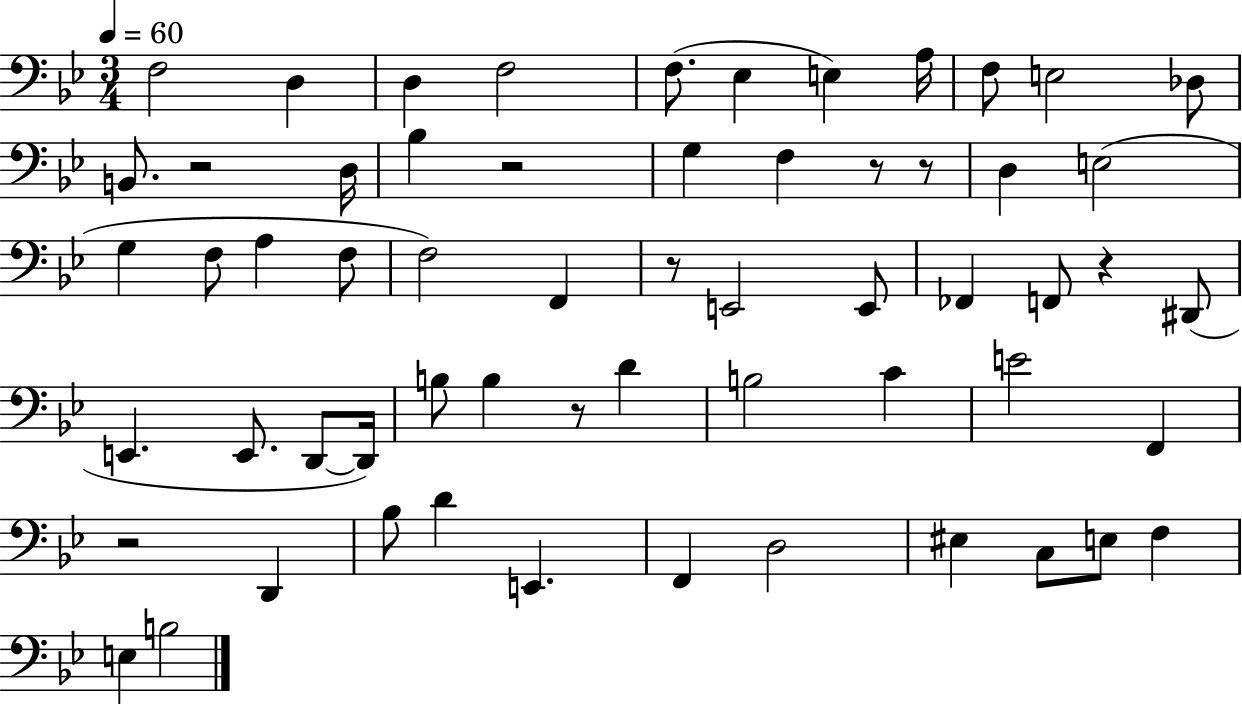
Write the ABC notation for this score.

X:1
T:
M:3/4
L:1/8
Q:1/4=60
K:Bb clef=bass
F,4 D,2 | D,2 F,4 | (F,3/2 E,2 =E,2) A,/2 | F, =E,4 _D, |
=B,,3/2 z4 D,/2 | B,2 z4 | G,2 F,2 z z | D,2 (=E,4 |
G,2 F, A,2 F, | F,4) F,,2 | z =E,,4 =E,, | _F,,2 =F,, z2 (^D,, |
=E,,3 =E,,3/2 D,,- D,,/2) | =B, =B,2 z D2 | =B,4 C2 | =E4 F,,2 |
z4 D,,2 | B, D2 =E,,3 | F,,2 D,4 | ^E,2 C, =E, F,2 |
=E,2 =B,4 |]